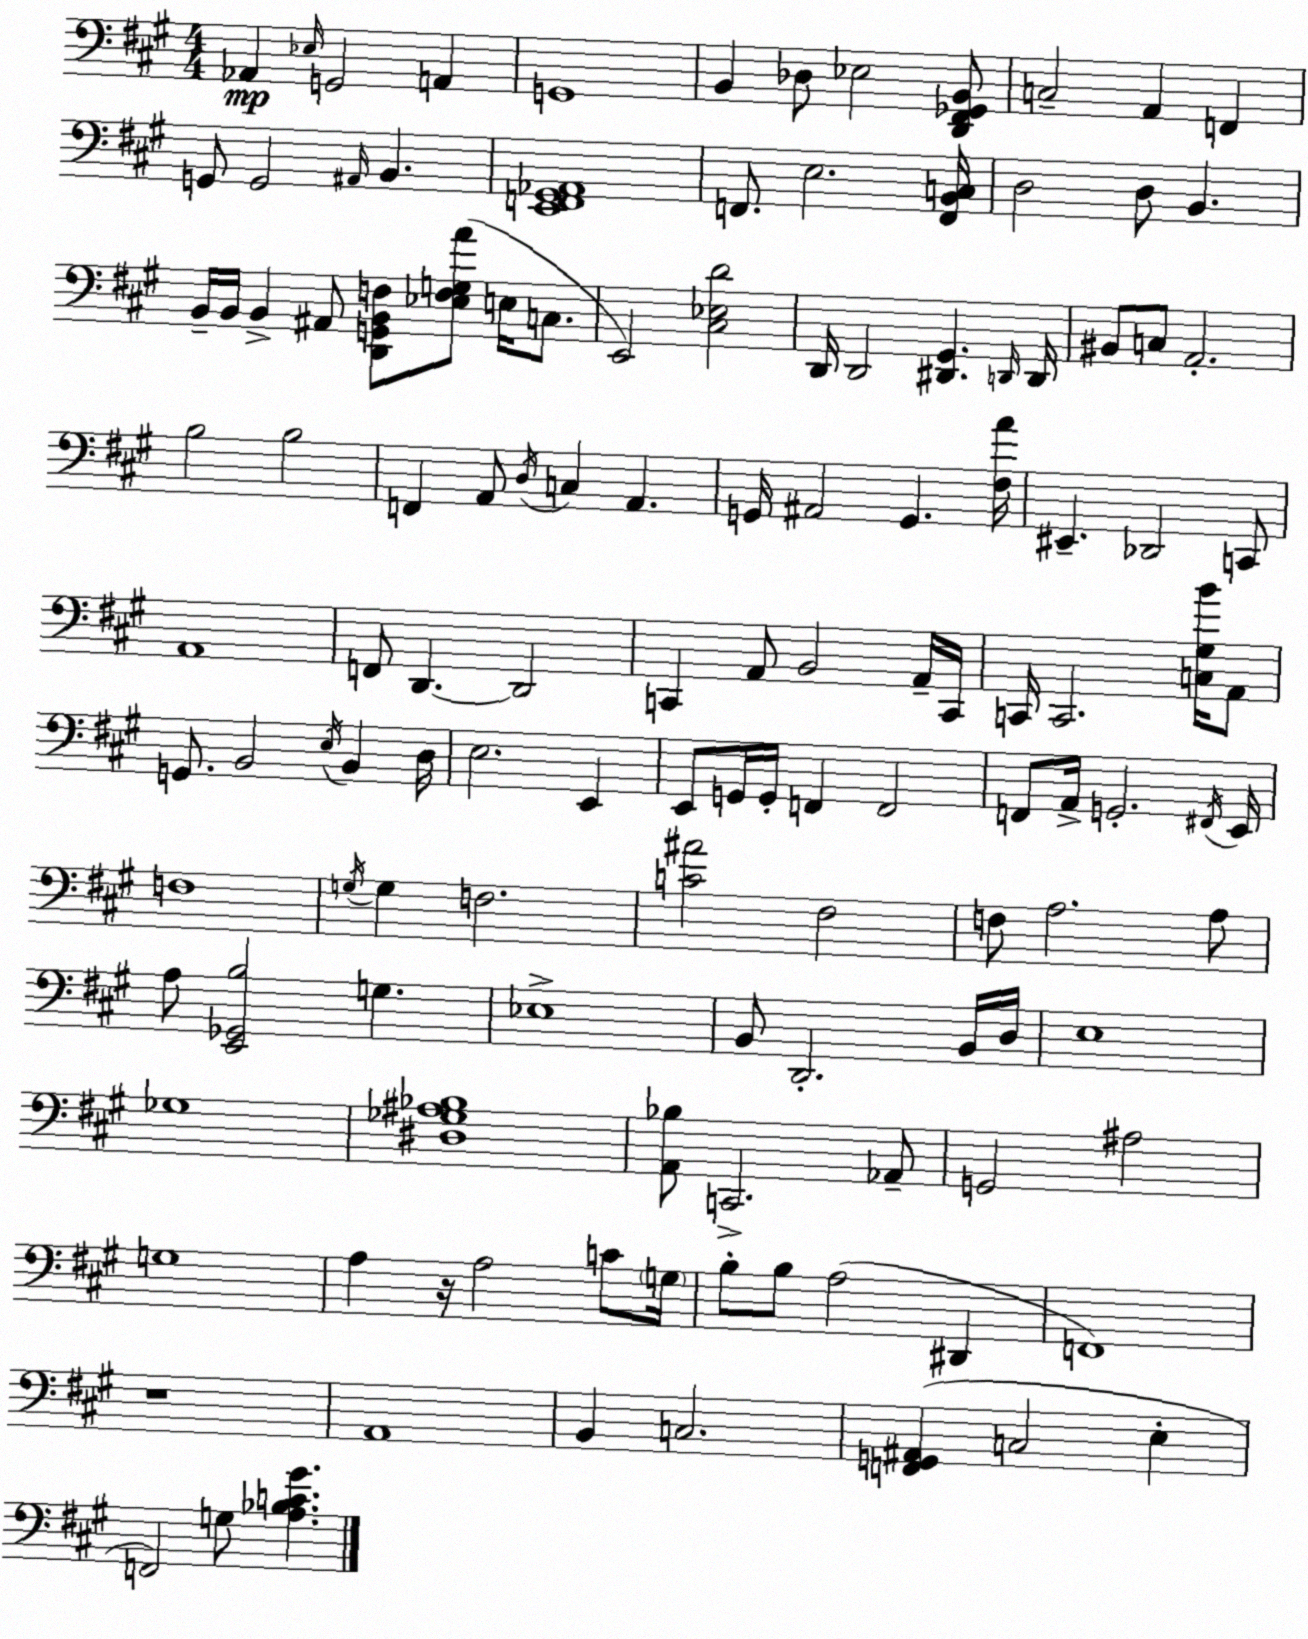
X:1
T:
M:4/4
L:1/8
K:A clef=bass
!mp!_A,,2 {_E,/2} =G,,4 =A,,2 | =G,,8 | B,,2 _D, _E,4 [=D,,F,,_G,,B,,] | !tenuto!=C,4 A,,2 =F,,2 |
=G,, =G,,4 {^A,,/2} B,,3 | [E,,=F,,G,,_A,,]8 | =F,,3/2 E,6 [=F,,B,,=C,]/2 | D,4 D, B,,3 |
!tenuto!B,,/2 B,,/2 !accent!B,,2 ^A,, [D,,=G,,B,,=F,] ([_E,=F,=G,=A] =E,/2 =C,3/2 | E,,4) [C,_E,D]4 | D,,/2 D,,4 [^D,,G,,]3 {=D,,/2} =D,,/2 | ^B,, =C, .A,,6 |
B,4 B,4 | =F,,2 A,, {/D,/2} =C,2 A,,3 | =G,,/2 ^A,,4 =G,,3 [F,=A]/2 | !tenuto!^E,,3 _D,,4 =C,, |
A,,8 | =F,, D,,3- D,,4 | =C,,2 A,, B,,4 !tenuto!A,,/2 =C,,/2 | =C,,/2 =C,,6 [=C,G,B]/2 A,, |
=G,,3/2 B,,4 {/E,/2} B,,2 D,/2 | E,6 E,,2 | E,, =G,,/2 .=G,,/2 =F,,2 =F,,4 | =F,, !accent!A,,/2 .=G,,6 {/^F,,/2} E,,/2 |
=F,8 | {/=G,/2} =G,2 =F,6 | [=C^A]4 F,4 | =F, A,6 A, |
A, [E,,_G,,B,]4 =G,3 | !accent!_E,8 | B,, .D,,6 B,,/2 D,/2 | E,8 |
_G,8 | [^D,_G,^A,_B,]8 | [A,,_B,] !accent!=C,,6 !tenuto!_A,, | =G,,4 ^A,4 |
=G,8 | A,2 z/2 A,4 =C =G,/2 | .B, B, (A,4 ^D,,2 | =F,,8) |
z8 | A,,8 | B,,2 =C,6 | ([=F,,=G,,^A,,]2 =C,4 .E,2 |
=F,,4) =G, [A,_B,=C^G]3 |]